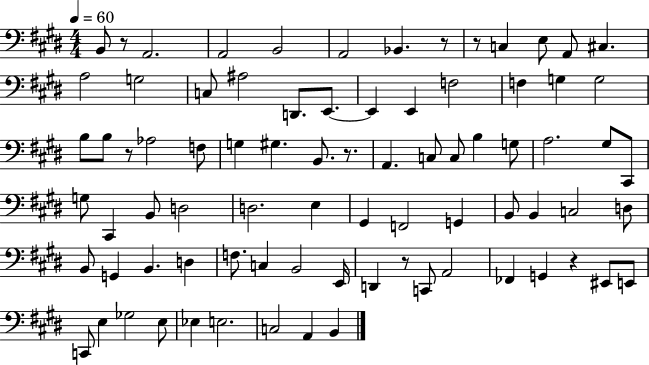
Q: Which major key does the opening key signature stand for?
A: E major